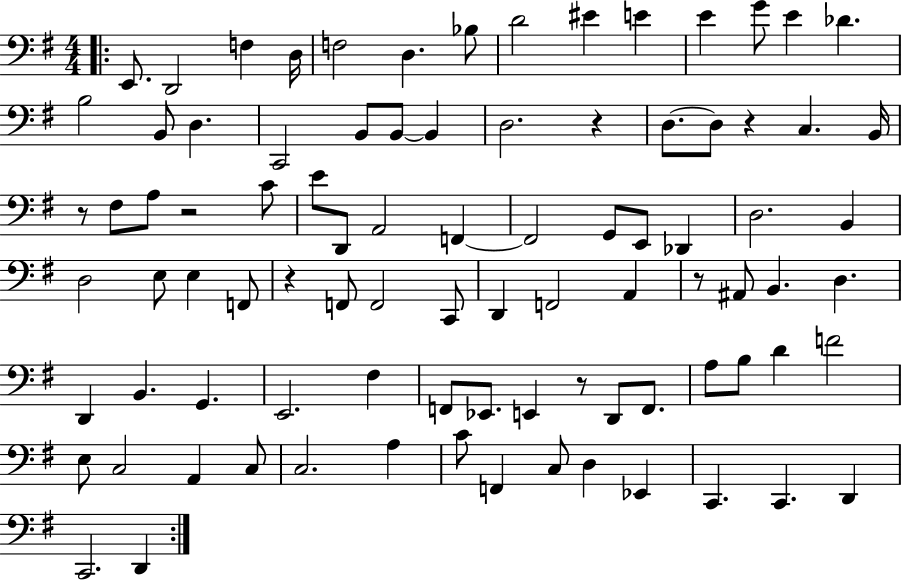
{
  \clef bass
  \numericTimeSignature
  \time 4/4
  \key g \major
  \repeat volta 2 { \bar ".|:" e,8. d,2 f4 d16 | f2 d4. bes8 | d'2 eis'4 e'4 | e'4 g'8 e'4 des'4. | \break b2 b,8 d4. | c,2 b,8 b,8~ b,4 | d2. r4 | d8.~ d8 r4 c4. b,16 | \break r8 fis8 a8 r2 c'8 | e'8 d,8 a,2 f,4~ | f,2 g,8 e,8 des,4 | d2. b,4 | \break d2 e8 e4 f,8 | r4 f,8 f,2 c,8 | d,4 f,2 a,4 | r8 ais,8 b,4. d4. | \break d,4 b,4. g,4. | e,2. fis4 | f,8 ees,8. e,4 r8 d,8 f,8. | a8 b8 d'4 f'2 | \break e8 c2 a,4 c8 | c2. a4 | c'8 f,4 c8 d4 ees,4 | c,4. c,4. d,4 | \break c,2. d,4 | }
}